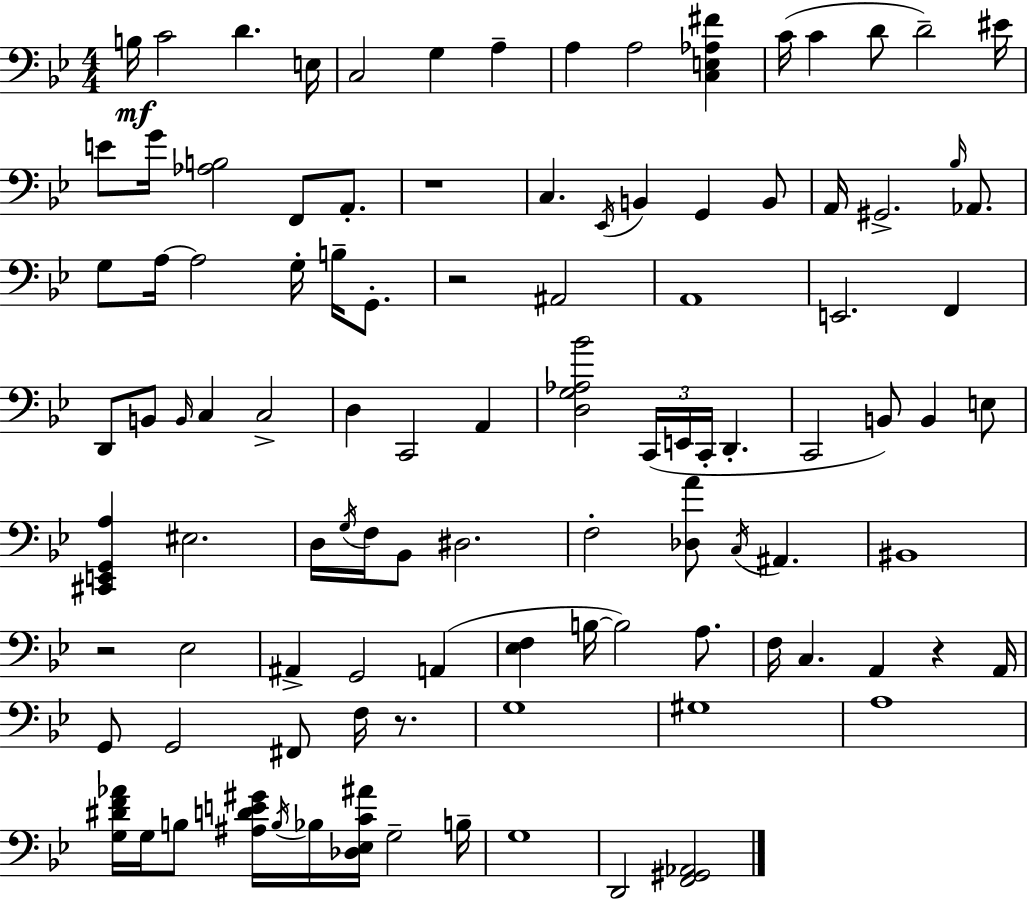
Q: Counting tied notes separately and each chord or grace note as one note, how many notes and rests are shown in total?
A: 104